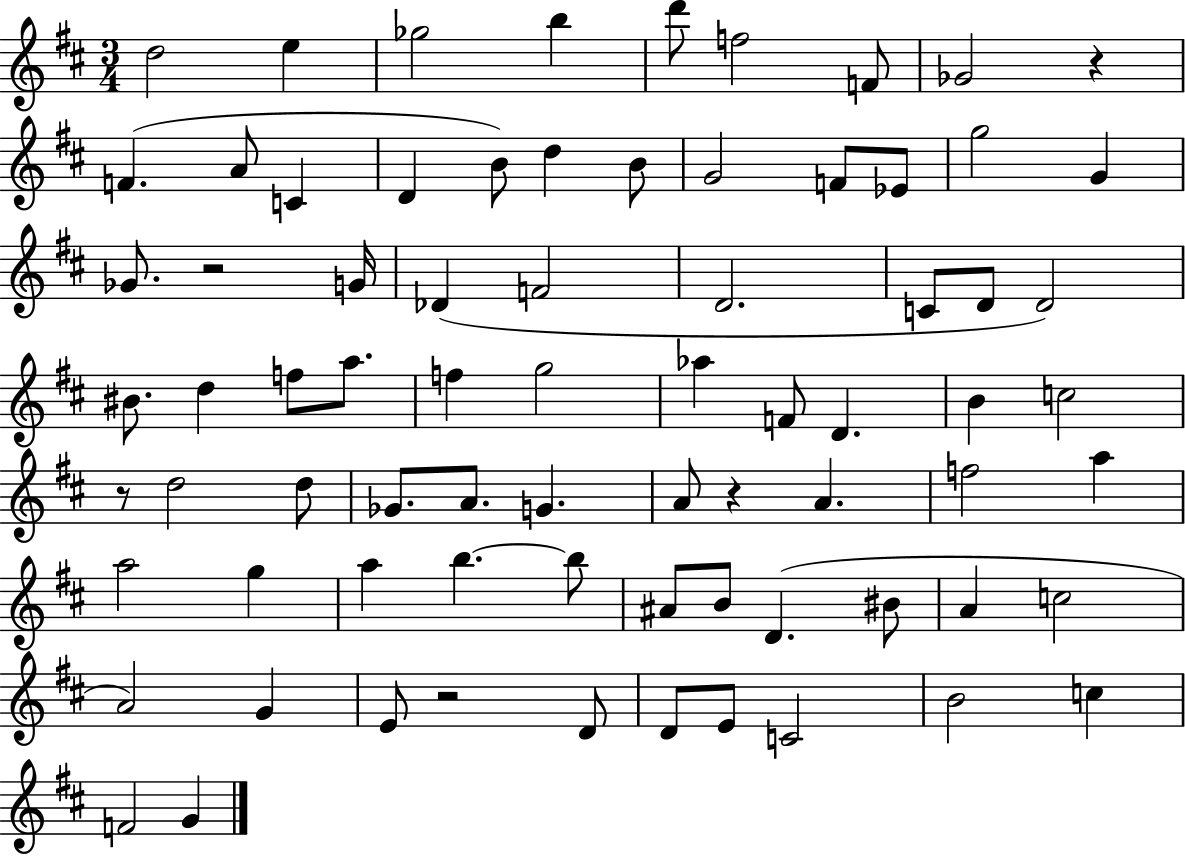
X:1
T:
M:3/4
L:1/8
K:D
d4 e2 | _g4 b2 | d' =f4 =F | _G4 z2 |
(=F3 A =C2 | D2 B) d2 B | G4 =F _E | g4 G2 |
_G3/2 z4 =G/2 | (_D2 =F4 | D6 | =C D D4) |
^B3/2 d2 =f a3/2 | =f2 g4 | _a2 =F D3 | B2 =c4 |
z d4 d | _G3/2 A3/2 =G3 | A z2 A3 | =f4 a2 |
a4 g2 | a2 b3- b | ^A B (D3 ^B | A2 =c4 |
A4) G2 | E z4 D | D E =C4 | B4 =c2 |
=F4 G2 |]